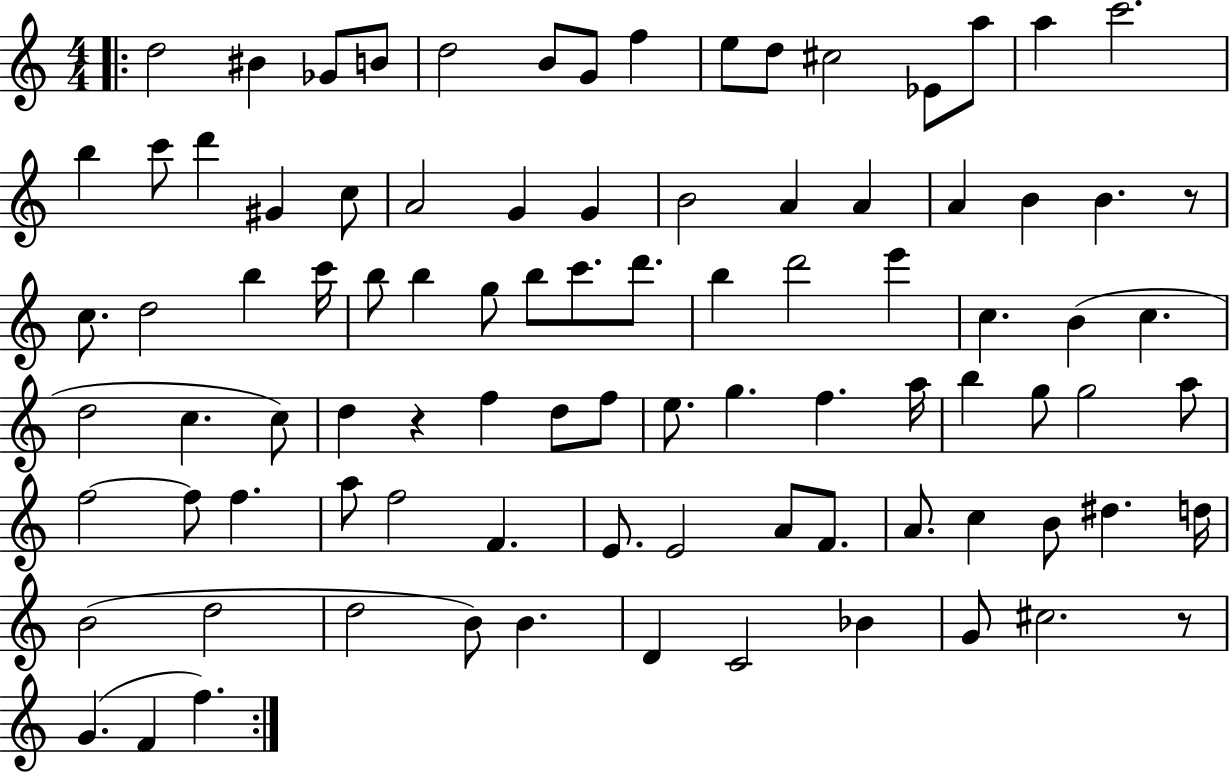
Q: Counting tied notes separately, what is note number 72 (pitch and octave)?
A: C5